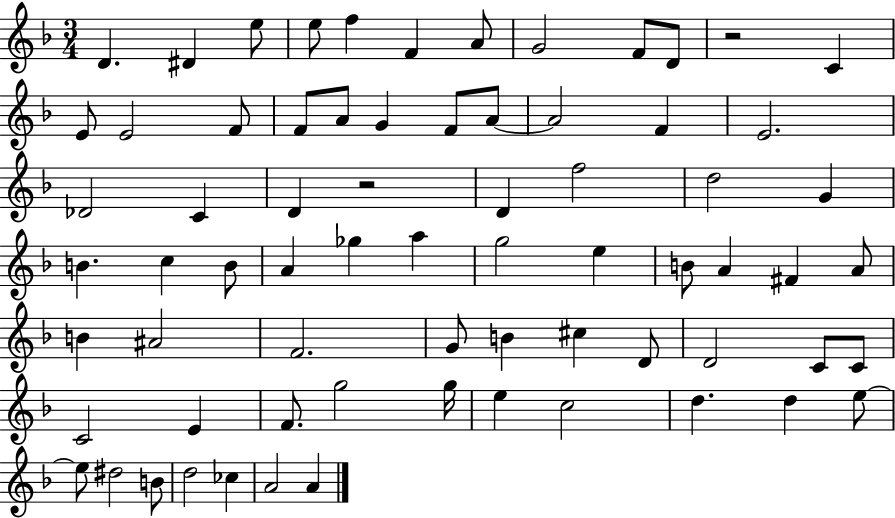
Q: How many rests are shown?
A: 2